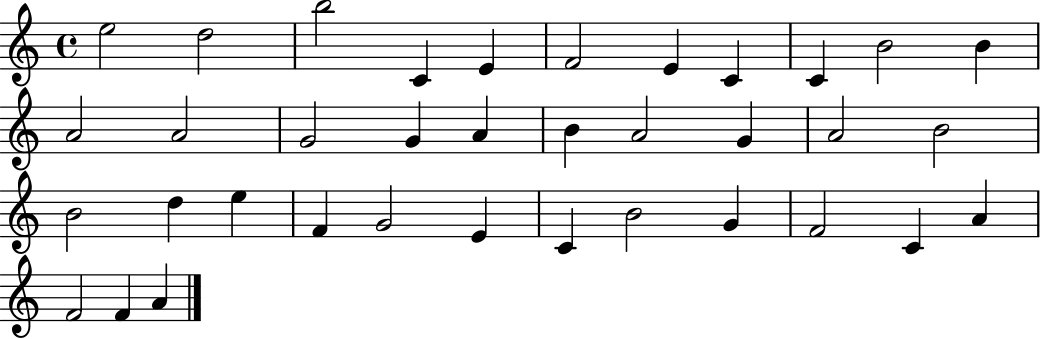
E5/h D5/h B5/h C4/q E4/q F4/h E4/q C4/q C4/q B4/h B4/q A4/h A4/h G4/h G4/q A4/q B4/q A4/h G4/q A4/h B4/h B4/h D5/q E5/q F4/q G4/h E4/q C4/q B4/h G4/q F4/h C4/q A4/q F4/h F4/q A4/q